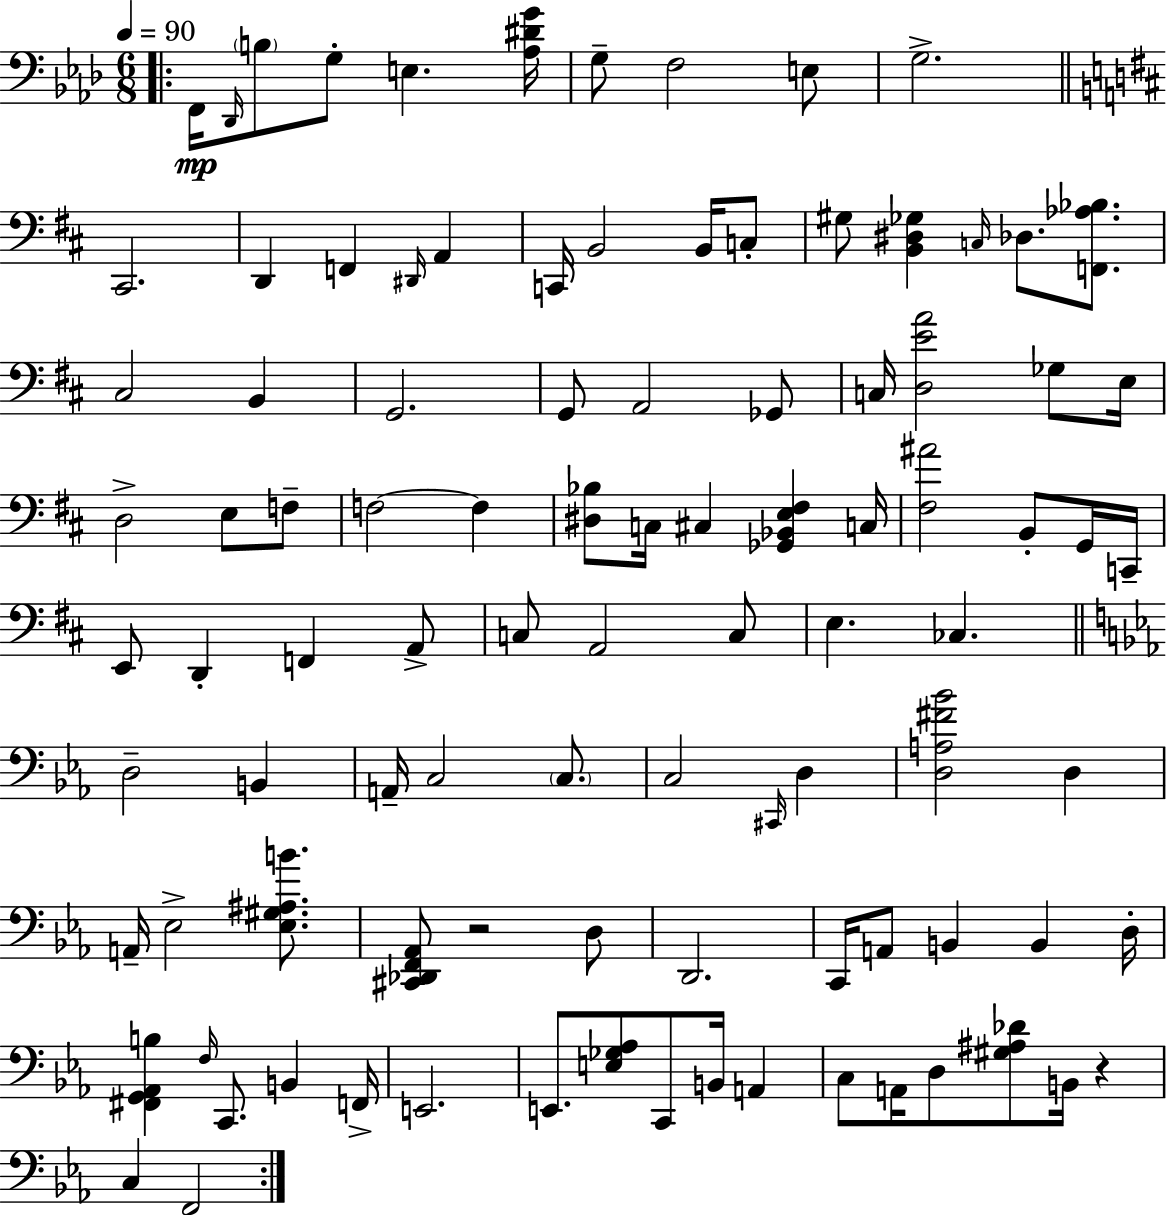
{
  \clef bass
  \numericTimeSignature
  \time 6/8
  \key aes \major
  \tempo 4 = 90
  \repeat volta 2 { \bar ".|:" f,16\mp \grace { des,16 } \parenthesize b8 g8-. e4. <aes dis' g'>16 | g8-- f2 e8 | g2.-> | \bar "||" \break \key d \major cis,2. | d,4 f,4 \grace { dis,16 } a,4 | c,16 b,2 b,16 c8-. | gis8 <b, dis ges>4 \grace { c16 } des8. <f, aes bes>8. | \break cis2 b,4 | g,2. | g,8 a,2 ges,8 | c16 <d e' a'>2 ges8 e16 | \break d2-> e8 f8-- | f2~ f4 | <dis bes>8 c16 cis4 <ges, bes, e fis>4 c16 | <fis ais'>2 b,8-. g,16 c,16-- | \break e,8 d,4-. f,4 a,8-> | c8 a,2 c8 | e4. ces4. | \bar "||" \break \key ees \major d2-- b,4 | a,16-- c2 \parenthesize c8. | c2 \grace { cis,16 } d4 | <d a fis' bes'>2 d4 | \break a,16-- ees2-> <ees gis ais b'>8. | <cis, des, f, aes,>8 r2 d8 | d,2. | c,16 a,8 b,4 b,4 d16-. | \break <fis, g, aes, b>4 \grace { f16 } c,8. b,4 f,16-> | e,2. | e,8. <e ges aes>8 c,8 b,16 a,4 | c8 a,16 d8 <gis ais des'>8 b,16 r4 | \break c4 f,2 | }
}